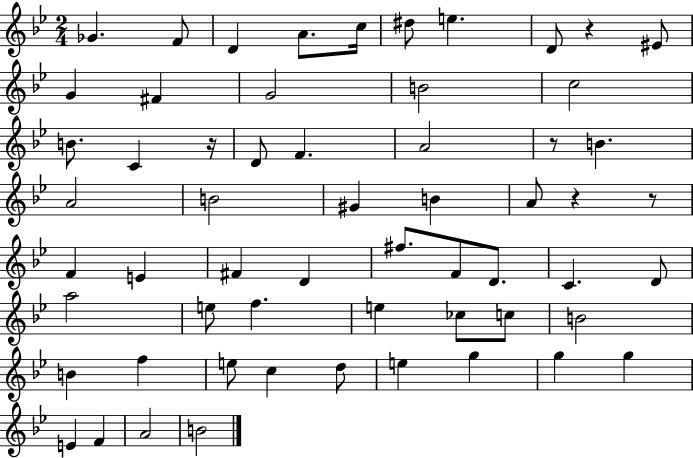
{
  \clef treble
  \numericTimeSignature
  \time 2/4
  \key bes \major
  ges'4. f'8 | d'4 a'8. c''16 | dis''8 e''4. | d'8 r4 eis'8 | \break g'4 fis'4 | g'2 | b'2 | c''2 | \break b'8. c'4 r16 | d'8 f'4. | a'2 | r8 b'4. | \break a'2 | b'2 | gis'4 b'4 | a'8 r4 r8 | \break f'4 e'4 | fis'4 d'4 | fis''8. f'8 d'8. | c'4. d'8 | \break a''2 | e''8 f''4. | e''4 ces''8 c''8 | b'2 | \break b'4 f''4 | e''8 c''4 d''8 | e''4 g''4 | g''4 g''4 | \break e'4 f'4 | a'2 | b'2 | \bar "|."
}